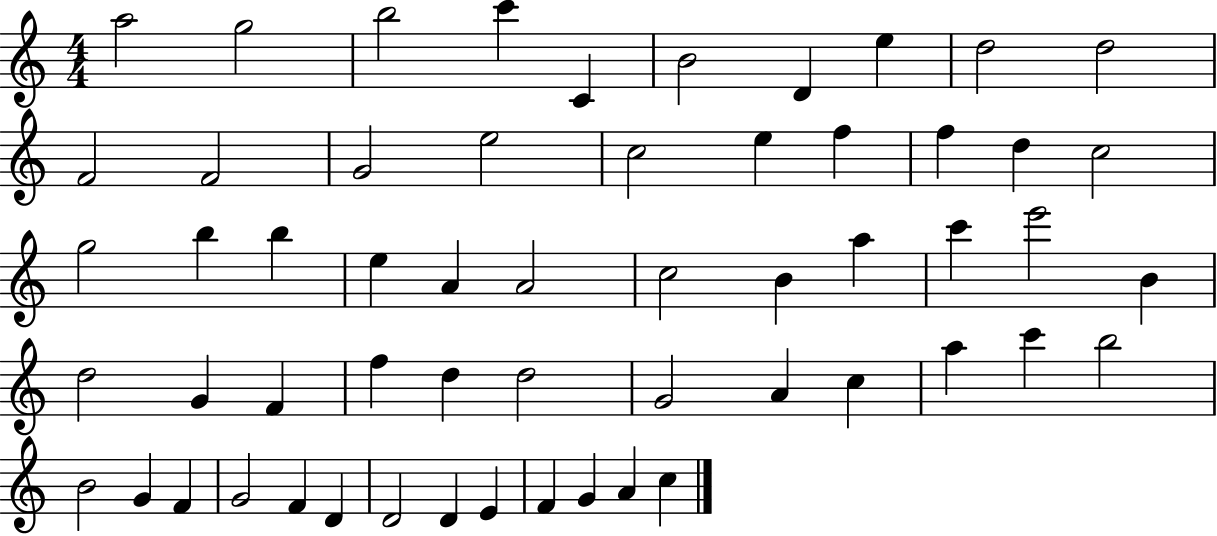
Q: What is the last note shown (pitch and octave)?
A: C5